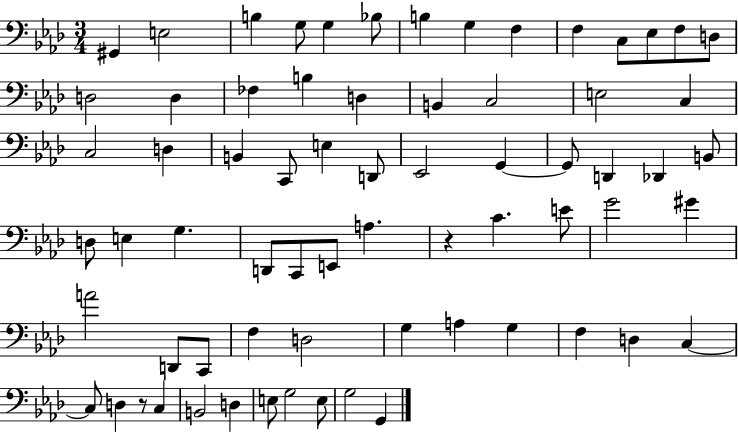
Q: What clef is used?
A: bass